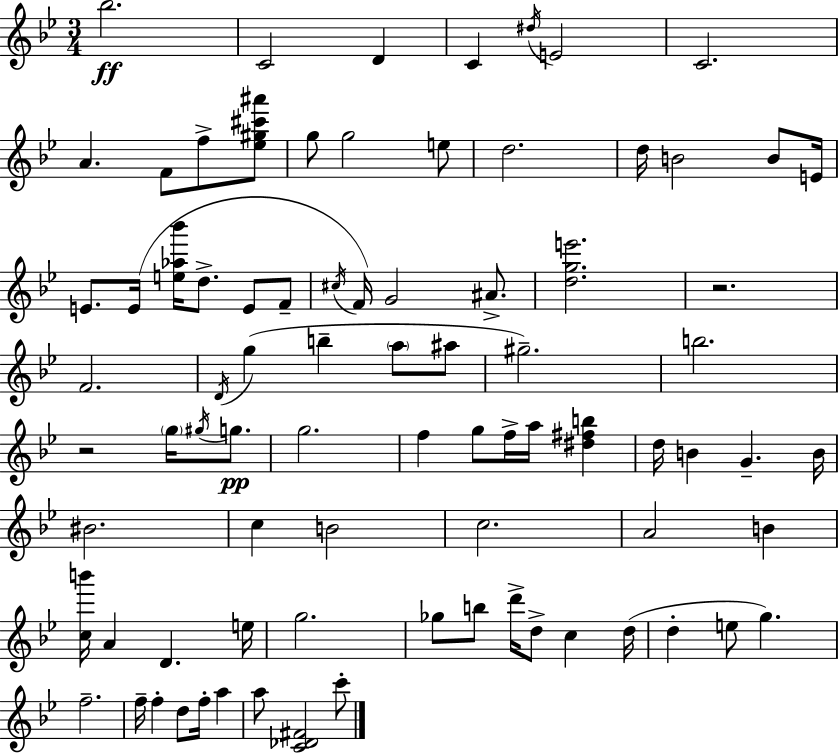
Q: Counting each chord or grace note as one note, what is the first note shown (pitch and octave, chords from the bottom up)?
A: Bb5